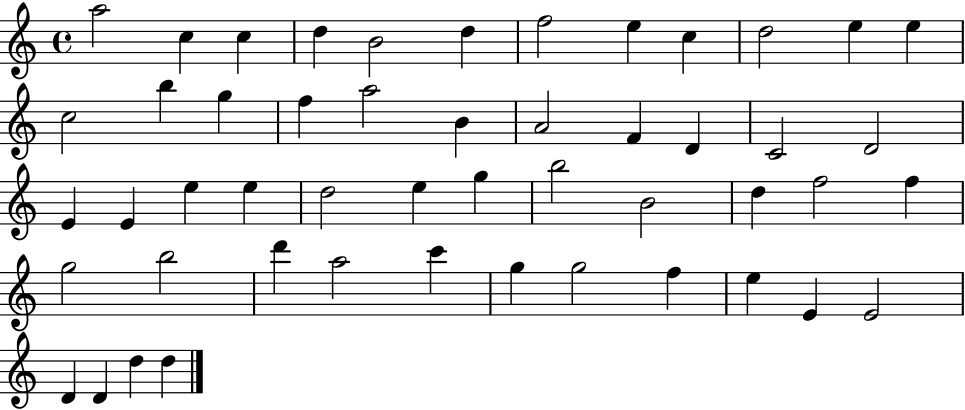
{
  \clef treble
  \time 4/4
  \defaultTimeSignature
  \key c \major
  a''2 c''4 c''4 | d''4 b'2 d''4 | f''2 e''4 c''4 | d''2 e''4 e''4 | \break c''2 b''4 g''4 | f''4 a''2 b'4 | a'2 f'4 d'4 | c'2 d'2 | \break e'4 e'4 e''4 e''4 | d''2 e''4 g''4 | b''2 b'2 | d''4 f''2 f''4 | \break g''2 b''2 | d'''4 a''2 c'''4 | g''4 g''2 f''4 | e''4 e'4 e'2 | \break d'4 d'4 d''4 d''4 | \bar "|."
}